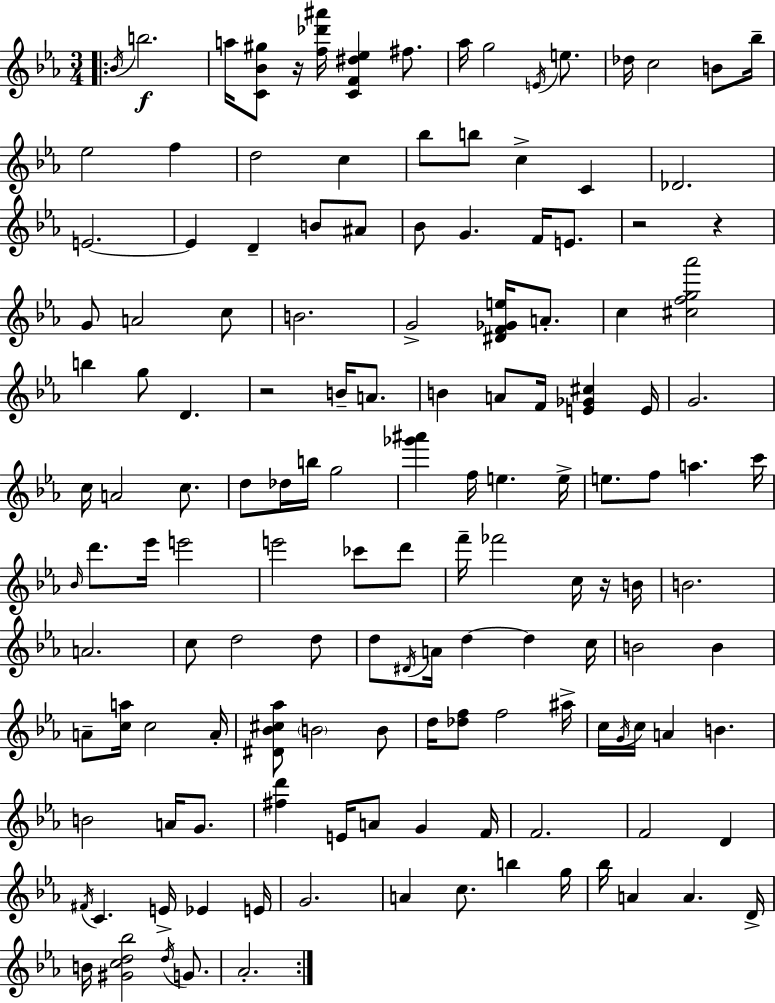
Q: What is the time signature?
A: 3/4